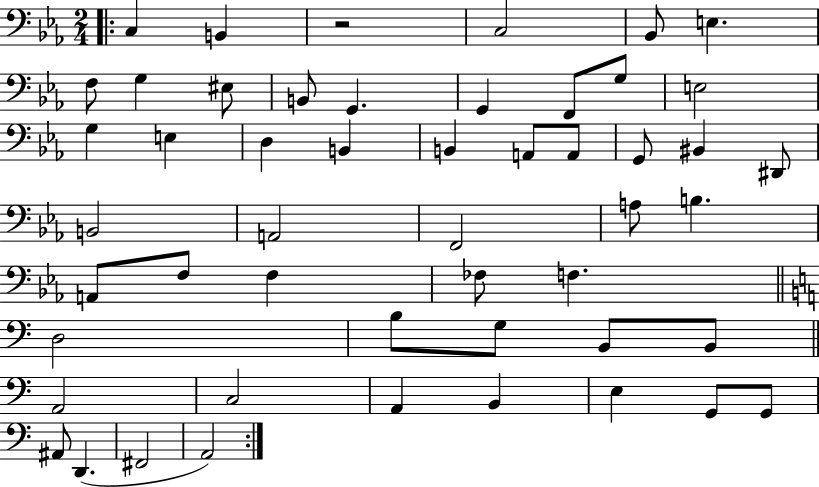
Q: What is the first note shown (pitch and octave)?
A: C3